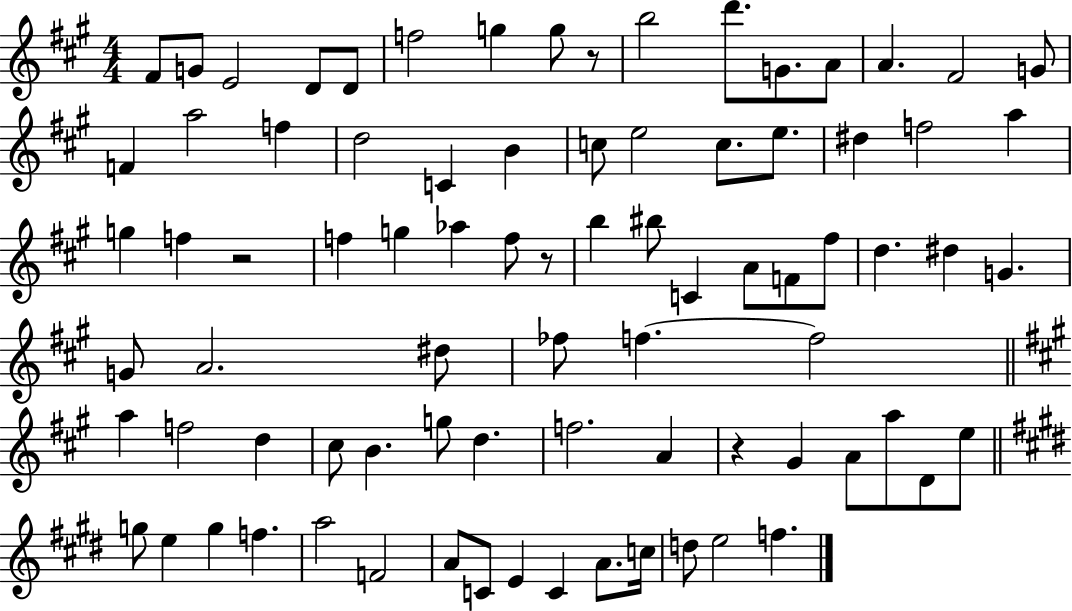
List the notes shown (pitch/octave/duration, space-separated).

F#4/e G4/e E4/h D4/e D4/e F5/h G5/q G5/e R/e B5/h D6/e. G4/e. A4/e A4/q. F#4/h G4/e F4/q A5/h F5/q D5/h C4/q B4/q C5/e E5/h C5/e. E5/e. D#5/q F5/h A5/q G5/q F5/q R/h F5/q G5/q Ab5/q F5/e R/e B5/q B#5/e C4/q A4/e F4/e F#5/e D5/q. D#5/q G4/q. G4/e A4/h. D#5/e Fb5/e F5/q. F5/h A5/q F5/h D5/q C#5/e B4/q. G5/e D5/q. F5/h. A4/q R/q G#4/q A4/e A5/e D4/e E5/e G5/e E5/q G5/q F5/q. A5/h F4/h A4/e C4/e E4/q C4/q A4/e. C5/s D5/e E5/h F5/q.